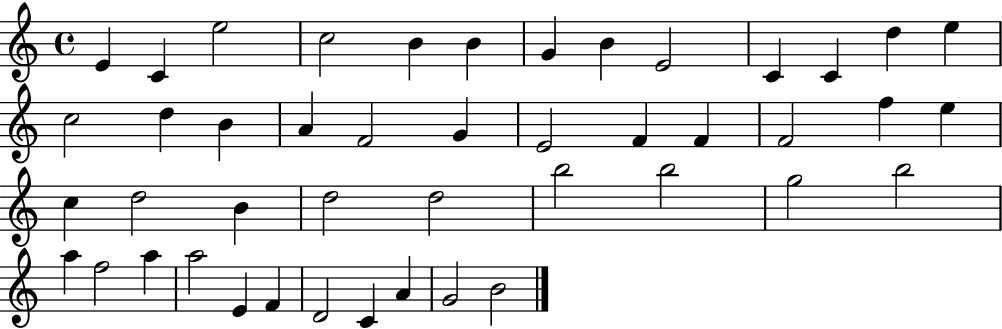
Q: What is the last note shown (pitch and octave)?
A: B4